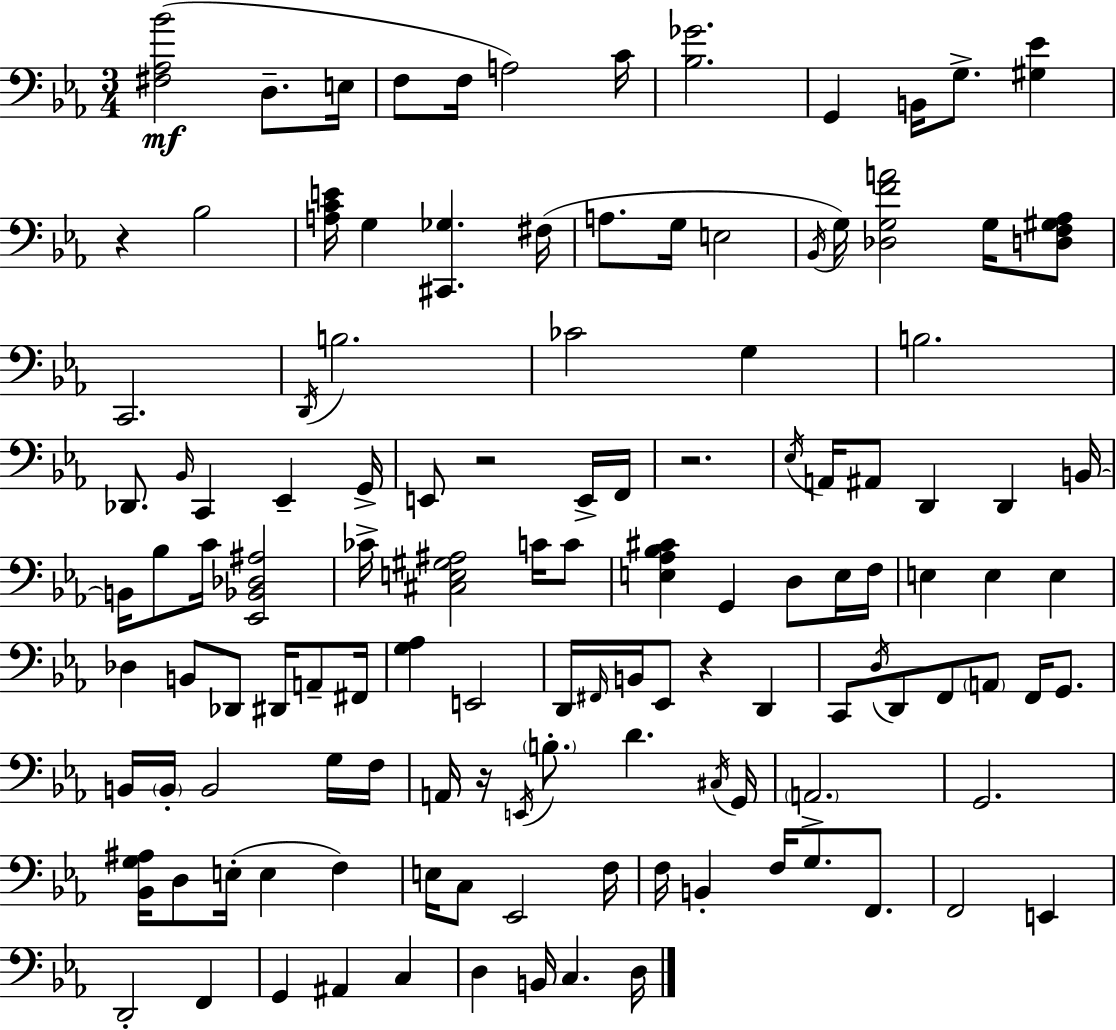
X:1
T:
M:3/4
L:1/8
K:Eb clef=bass
(!mf![^F,A,B]4 !tenuto!D,3/2 =E,/2 | F, F,/2 =A,4) C/2 | [B,_G]6 | G,,2 =B,,/2 !accent!G,3/2 [^G,E]2 |
z2 B,4 | [=A,C=E]/2 G,2 [^C,,_G,]3 (^F,/2 | =A,3/2 G,/2 =E,4 | {/B,,/2} G,/2) [_D,G,F=A]4 G,/2 [=D,F,^G,_A,] |
C,,6 | {/D,,/2} =B,6 | _C4 G,2 | =B,6 |
_D,,3/2 {B,,/2} C,,2 !tenuto!E,,2 !accent!G,,/2 | =E,, z4 !accent!=E,,/2 F,,/2 | z6 | {/E,/2} =A,,/2 ^A,, D,,2 D,,2 =B,,/2- |
=B,,/2 _B, C/2 [E,,_B,,_D,^A,]4 | !accent!_C/2 [^C,=E,^G,^A,]4 =C/2 =C | [=E,A,B,^C]2 G,,2 D, =E,/2 F,/2 | =E,2 =E,2 =E,2 |
_D,2 =B,, _D,, ^D,,/2 !tenuto!=A,, ^F,,/2 | [G,A,]2 =E,,4 | D,,/2 {^F,,/2} =B,,/2 E,, z2 D,,2 | C,, {/D,/2} D,, F,, =A,, F,,/2 G,,3/2 |
=B,,/2 .=B,,/2 =B,,4 G,/2 F,/2 | =A,,/2 z/2 {/=E,,/2} .=B,3/2 D3 {/^C,/2} G,,/2 | !accent!=A,,6 | G,,6 |
[B,,G,^A,]/2 D, (.=E,/2 =E,2 F,2) | =E,/2 C, _E,,4 F,/2 | F,/2 .=B,,2 F,/2 G,3/2 F,,3/2 | F,,4 =E,,2 |
.D,,4 F,,2 | G,,2 ^A,,2 C,2 | D,2 =B,,/2 C,3 D,/2 |]